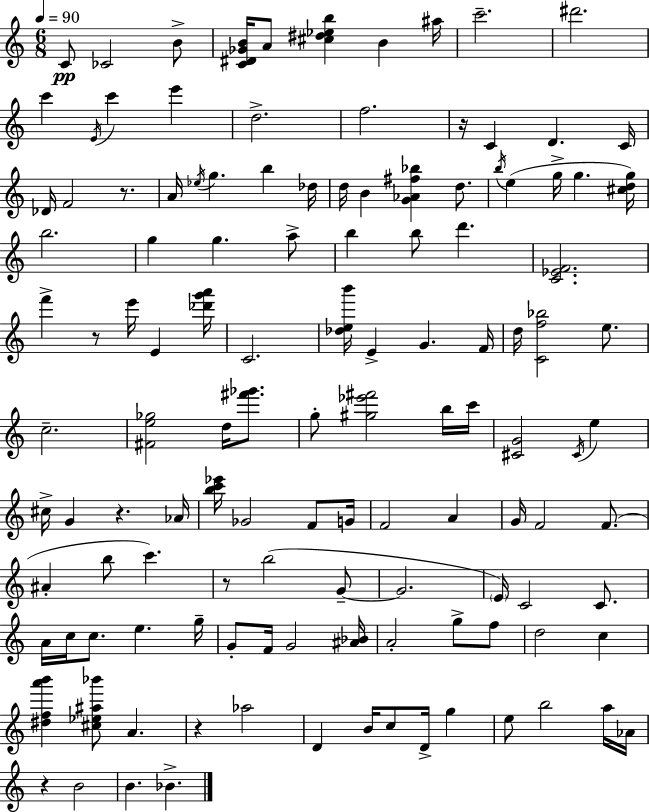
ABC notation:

X:1
T:
M:6/8
L:1/8
Q:1/4=90
K:C
!pp!C _C4 !accent!B | [C^D_GB]/2 A [^c^d_eb]2 B2 ^a/2 | !tenuto!c'6 | ^d'6 |
c'2 {/E/2} c'2 e'2 | !accent!d6 | f6 | z/2 C2 D3 C/2 |
_D/2 F4 z3/2 | A/2 {/_e/2} g3 b2 _d/2 | d/2 B2 [G_A^f_b]2 d3/2 | {/b/2} (e2 !accent!g/2 g3 [^cdg]/2) |
b6 | g2 g3 !accent!a | b2 b d'3 | [C_EF]6 |
!accent!f'2 z e'/2 E2 [_d'g'a']/2 | C6 | [_deb']/2 !accent!E2 G3 F/2 | d/2 [Cf_b]4 e3/2 |
!tenuto!c6 | [^Fe_g]4 d/2 [^f'_g']3/2 | .g [^g_e'^f']4 b/2 c'/2 | [^CG]4 {/^C/2} e2 |
!accent!^c/2 G2 z3 _A/2 | [bc'_e']/2 _G4 F =G/2 | F4 A2 | G/2 F4 (F3/2 |
.^A2 b c'3) | z (b4 !tenuto!G- | G6 | E/2) C4 C3/2 |
A/2 c/2 c3/2 e3 !tenuto!g/2 | .G F/2 G4 [^A_B]/2 | .A4 !accent!g f | d4 c2 |
[^dfa'b']2 [^c_e^a_b'] =A3 | z2 _a4 | D2 B/2 c !accent!D/2 g2 | e b4 a/2 _A/2 |
z2 B4 | B3 !accent!_B3 |]